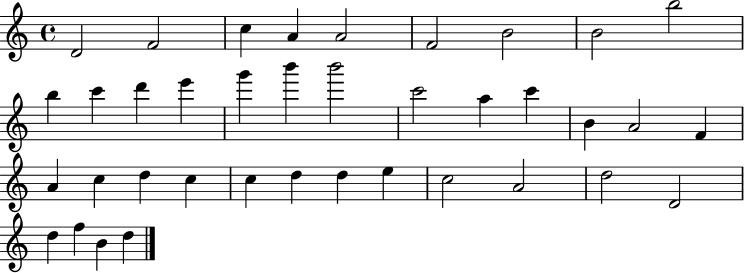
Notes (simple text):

D4/h F4/h C5/q A4/q A4/h F4/h B4/h B4/h B5/h B5/q C6/q D6/q E6/q G6/q B6/q B6/h C6/h A5/q C6/q B4/q A4/h F4/q A4/q C5/q D5/q C5/q C5/q D5/q D5/q E5/q C5/h A4/h D5/h D4/h D5/q F5/q B4/q D5/q